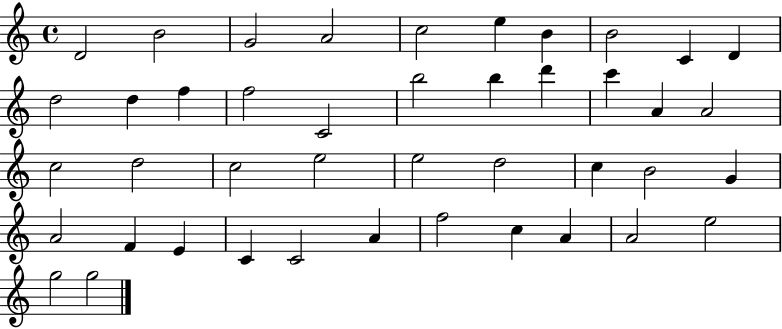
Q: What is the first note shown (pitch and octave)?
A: D4